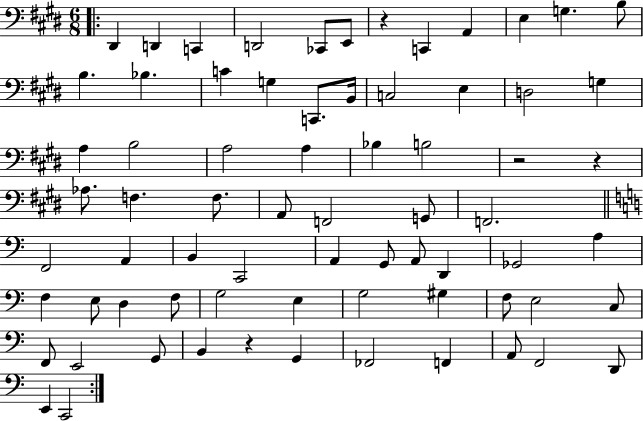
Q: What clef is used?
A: bass